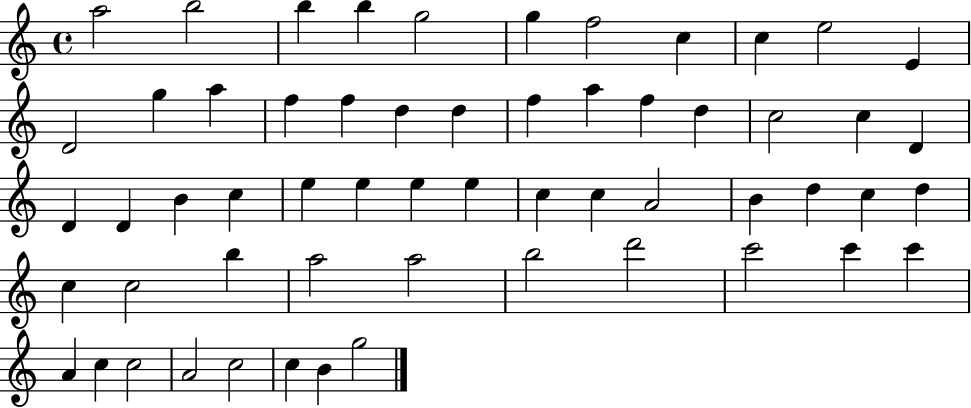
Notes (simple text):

A5/h B5/h B5/q B5/q G5/h G5/q F5/h C5/q C5/q E5/h E4/q D4/h G5/q A5/q F5/q F5/q D5/q D5/q F5/q A5/q F5/q D5/q C5/h C5/q D4/q D4/q D4/q B4/q C5/q E5/q E5/q E5/q E5/q C5/q C5/q A4/h B4/q D5/q C5/q D5/q C5/q C5/h B5/q A5/h A5/h B5/h D6/h C6/h C6/q C6/q A4/q C5/q C5/h A4/h C5/h C5/q B4/q G5/h